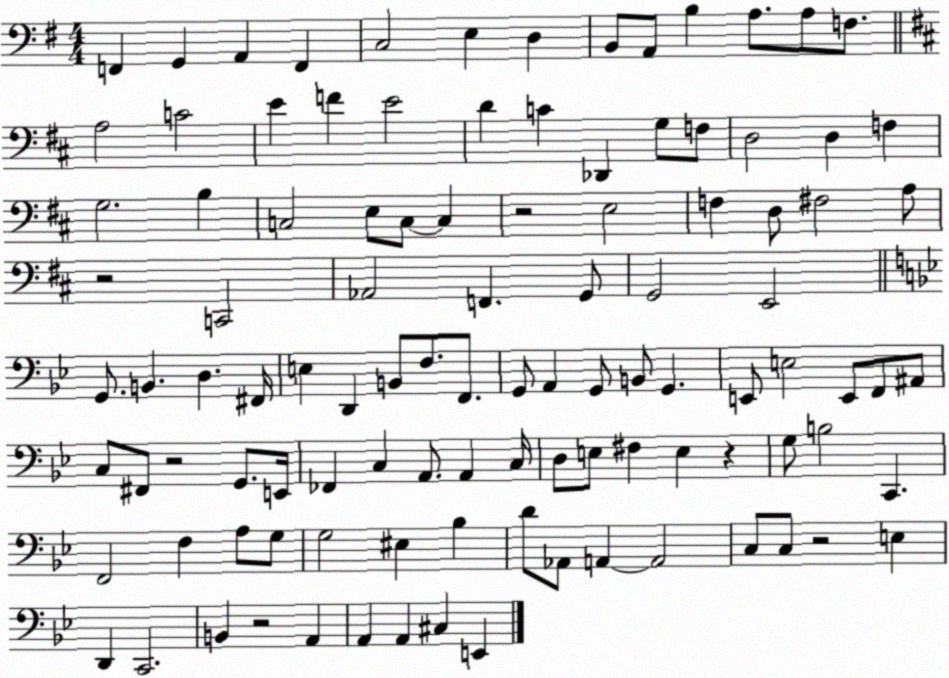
X:1
T:
M:4/4
L:1/8
K:G clef=bass
=F,,2 G,,2 A,,2 =F,,2 | C,4 E,2 D,2 | B,, A,, B,2 A,3/2 A, =F,3/2 ||
K:D clef=bass
A,4 =C4 | E2 =F2 E4 | D2 =C2 _D,,2 G, =F, | D,4 D,2 =F,2 |
G,6 B,2 | =C,4 E, =C,- =C,2 | z4 E,4 | =F,2 D, ^F,4 A, |
z4 =C,,4 | _A,,4 =F,,3 G,, | G,,4 E,,4 ||
K:Bb clef=bass
G,,3/2 =B,,3 D,3 ^F,,/2 | =E,2 D,,2 =B,, F,3/2 F,,3/2 | G,, A,,2 G,, =B,, G,,3 | =E,, =E,4 =E,, F,, ^A,, |
C, ^F,, z4 G,,3/2 =E,,/2 | _F,,2 C,2 A,,3/2 A,,2 C,/2 | D, =E, ^F,2 =E,2 z2 | G, =B,4 C,,3 |
F,,4 F,2 A, G, | G,4 ^E,2 B,2 | D _A,, =A,,2- =A,,4 | C, C, z4 =E,2 |
D,,2 C,,6 | =B,,2 z4 A,,2 | A,,2 A,,2 ^C,2 =E,,2 |]